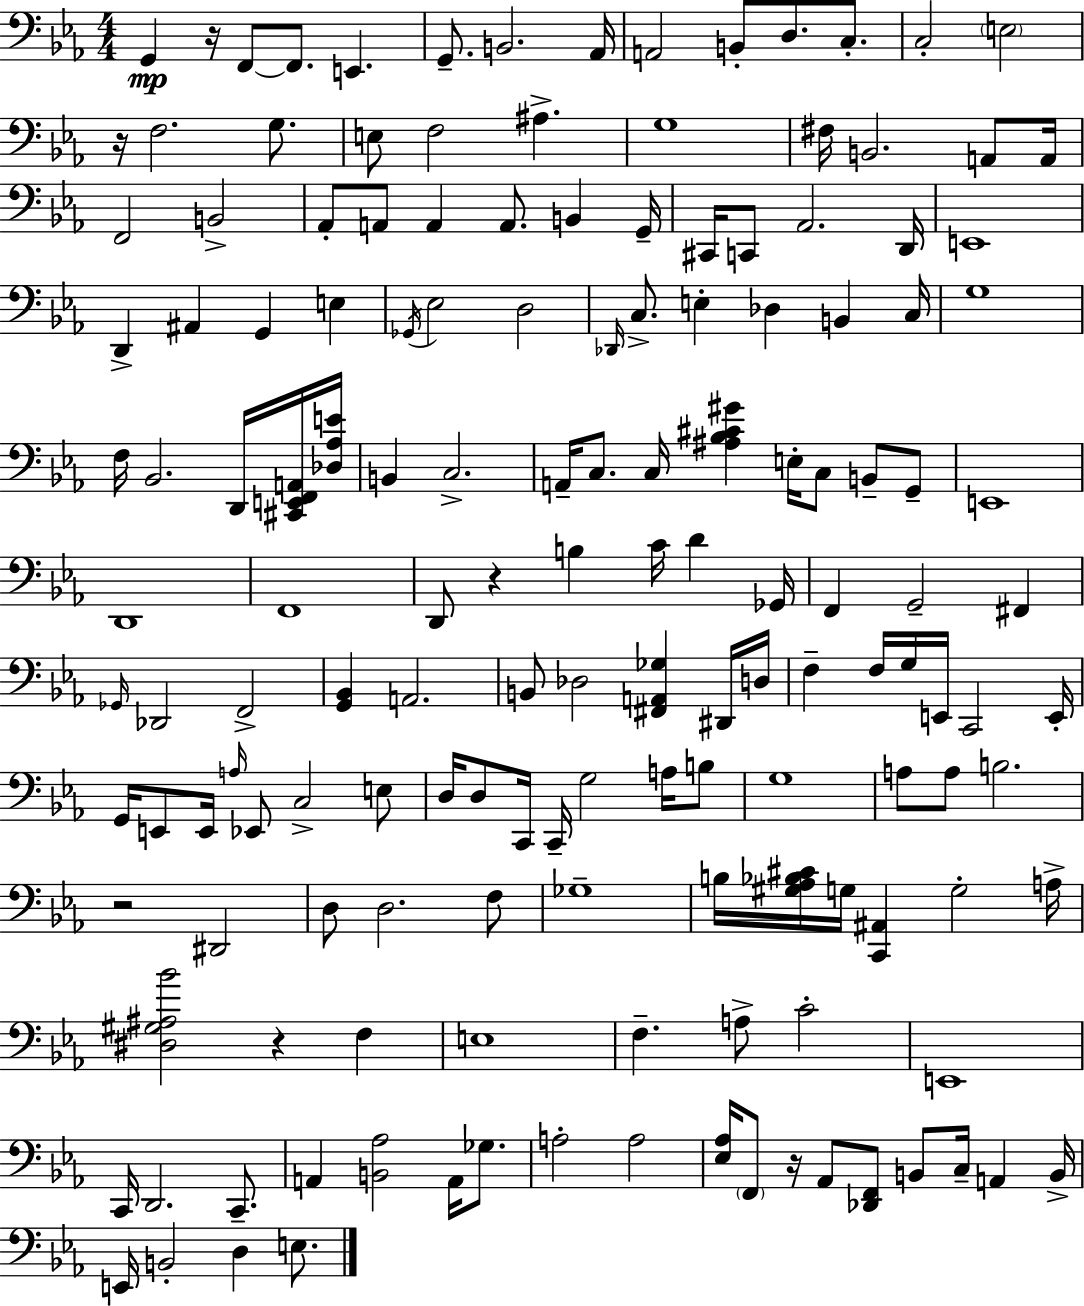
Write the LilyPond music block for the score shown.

{
  \clef bass
  \numericTimeSignature
  \time 4/4
  \key ees \major
  g,4\mp r16 f,8~ f,8. e,4. | g,8.-- b,2. aes,16 | a,2 b,8-. d8. c8.-. | c2-. \parenthesize e2 | \break r16 f2. g8. | e8 f2 ais4.-> | g1 | fis16 b,2. a,8 a,16 | \break f,2 b,2-> | aes,8-. a,8 a,4 a,8. b,4 g,16-- | cis,16 c,8 aes,2. d,16 | e,1 | \break d,4-> ais,4 g,4 e4 | \acciaccatura { ges,16 } ees2 d2 | \grace { des,16 } c8.-> e4-. des4 b,4 c16 | g1 | \break f16 bes,2. d,16 <cis, e, f, a,>16 <des aes e'>16 | b,4 c2.-> | a,16-- c8. c16 <ais bes cis' gis'>4 e16-. c8 b,8-- g,8-- | e,1 | \break d,1 | f,1 | d,8 r4 b4 c'16 d'4 ges,16 | f,4 g,2-- fis,4 | \break \grace { ges,16 } des,2 f,2-> | <g, bes,>4 a,2. | b,8 des2 <fis, a, ges>4 dis,16 d16 | f4-- f16 g16 e,16 c,2 e,16-. | \break g,16 e,8 e,16 \grace { a16 } ees,8 c2-> e8 | d16 d8 c,16 c,16-- g2 a16 b8 | g1 | a8 a8 b2. | \break r2 dis,2 | d8 d2. f8 | ges1-- | b16 <gis aes bes cis'>16 g16 <c, ais,>4 g2-. a16-> | \break <dis gis ais bes'>2 r4 f4 | e1 | f4.-- a8-> c'2-. | e,1 | \break c,16 d,2. c,8.-- | a,4 <b, aes>2 a,16 ges8. | a2-. a2 | <ees aes>16 \parenthesize f,8 r16 aes,8 <des, f,>8 b,8 c16-- a,4 b,16-> | \break e,16 b,2-. d4 e8. | \bar "|."
}